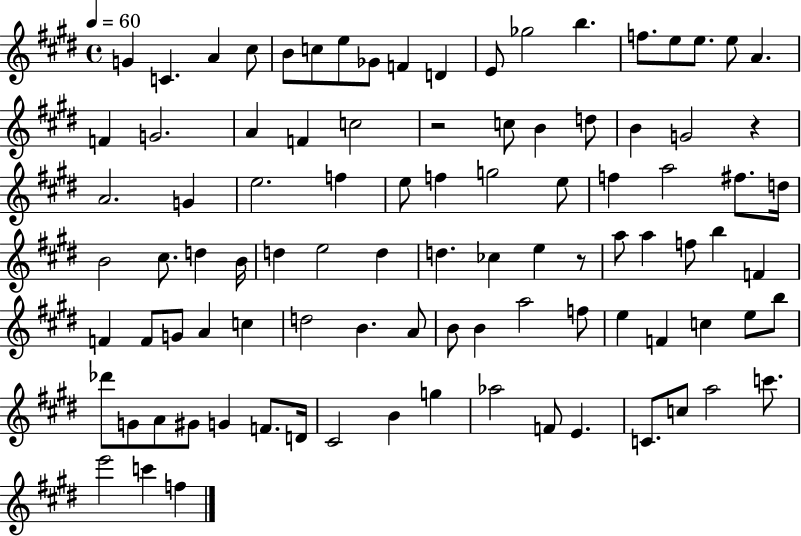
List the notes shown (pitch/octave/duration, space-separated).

G4/q C4/q. A4/q C#5/e B4/e C5/e E5/e Gb4/e F4/q D4/q E4/e Gb5/h B5/q. F5/e. E5/e E5/e. E5/e A4/q. F4/q G4/h. A4/q F4/q C5/h R/h C5/e B4/q D5/e B4/q G4/h R/q A4/h. G4/q E5/h. F5/q E5/e F5/q G5/h E5/e F5/q A5/h F#5/e. D5/s B4/h C#5/e. D5/q B4/s D5/q E5/h D5/q D5/q. Cb5/q E5/q R/e A5/e A5/q F5/e B5/q F4/q F4/q F4/e G4/e A4/q C5/q D5/h B4/q. A4/e B4/e B4/q A5/h F5/e E5/q F4/q C5/q E5/e B5/e Db6/e G4/e A4/e G#4/e G4/q F4/e. D4/s C#4/h B4/q G5/q Ab5/h F4/e E4/q. C4/e. C5/e A5/h C6/e. E6/h C6/q F5/q